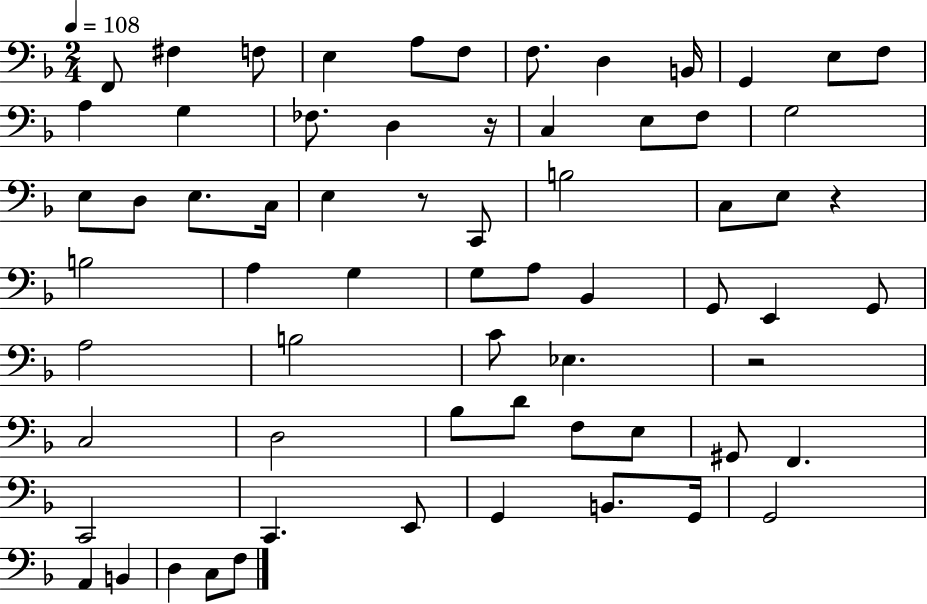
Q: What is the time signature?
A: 2/4